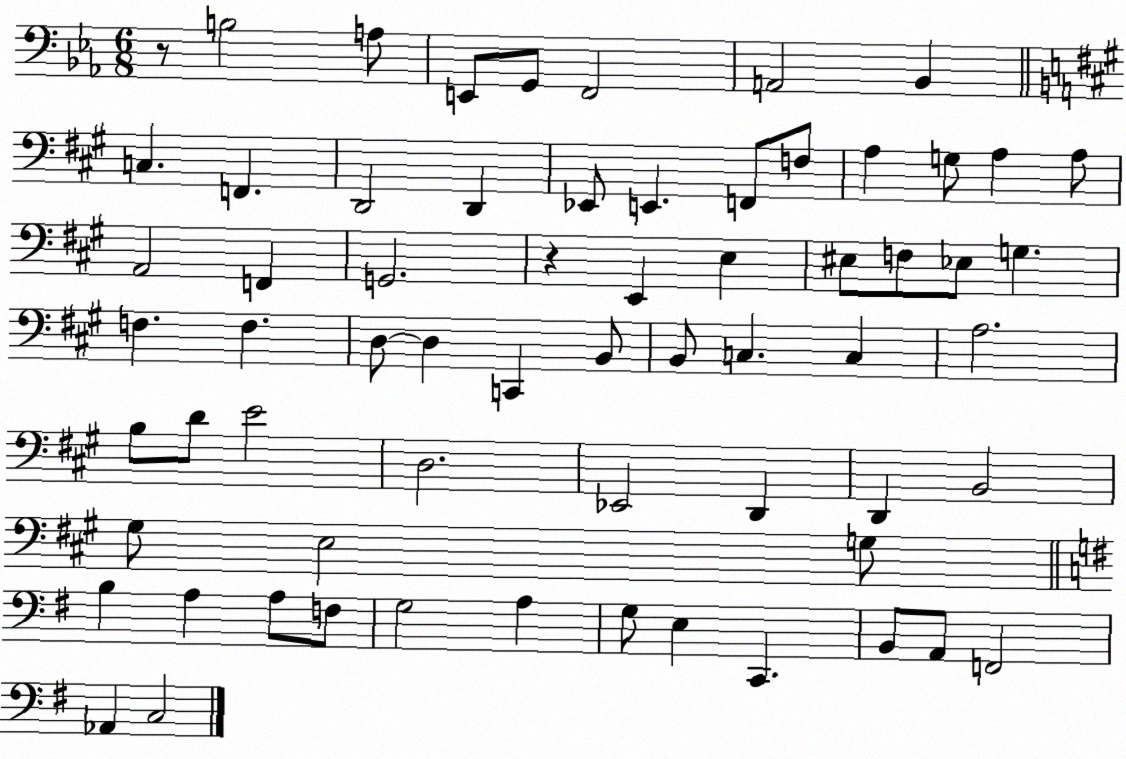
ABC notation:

X:1
T:
M:6/8
L:1/8
K:Eb clef=bass
z =B,4 =A, | =E,, G,, F,,4 | =A,,4 B,,2 ||
K:A clef=bass
=C,3 =F,,3 | D,,4 D,,2 | _E,, =E,,3 =F,, =F, | A,2 =G, A,2 A, |
A,,4 =F,,2 | =G,,6 | z2 E,,2 E,2 | ^E, =F, _E, =G,3 |
=F,3 =F,3 | D,- D,2 =C,,2 B,, | B,, =C,3 =C,2 | A,6 |
B, D E4 | D,6 | _E,,4 D,,2 | D,,2 B,,4 |
G, E,4 =G, ||
K:G clef=bass
B,2 A,2 A, =F, | G,4 A,2 | G, E,2 C,,3 | B,, A,, =F,,4 |
_A,,2 C,4 |]